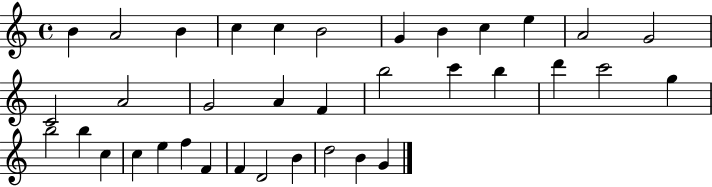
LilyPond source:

{
  \clef treble
  \time 4/4
  \defaultTimeSignature
  \key c \major
  b'4 a'2 b'4 | c''4 c''4 b'2 | g'4 b'4 c''4 e''4 | a'2 g'2 | \break c'2 a'2 | g'2 a'4 f'4 | b''2 c'''4 b''4 | d'''4 c'''2 g''4 | \break b''2 b''4 c''4 | c''4 e''4 f''4 f'4 | f'4 d'2 b'4 | d''2 b'4 g'4 | \break \bar "|."
}